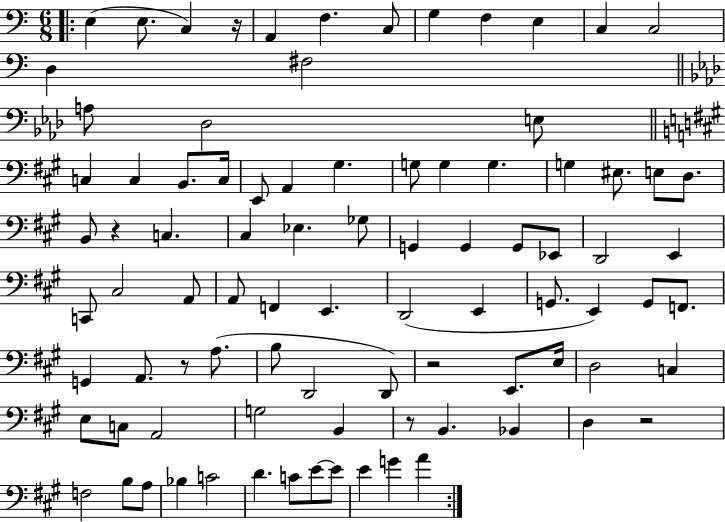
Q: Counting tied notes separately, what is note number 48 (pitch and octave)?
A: D2